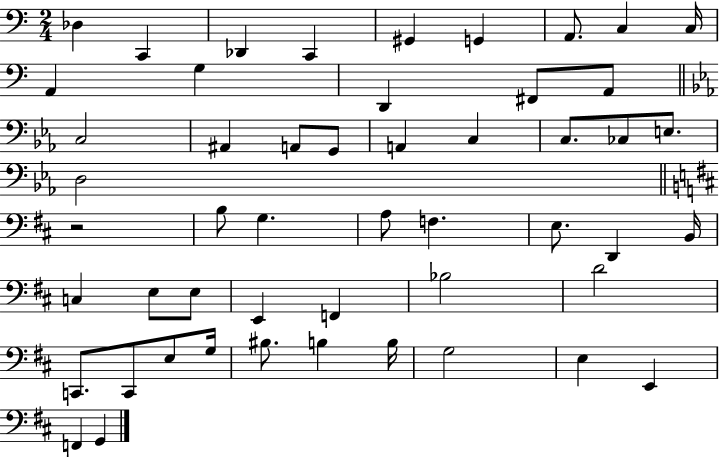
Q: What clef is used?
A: bass